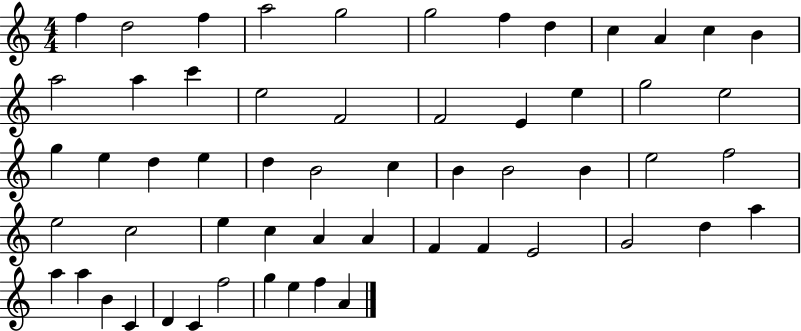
F5/q D5/h F5/q A5/h G5/h G5/h F5/q D5/q C5/q A4/q C5/q B4/q A5/h A5/q C6/q E5/h F4/h F4/h E4/q E5/q G5/h E5/h G5/q E5/q D5/q E5/q D5/q B4/h C5/q B4/q B4/h B4/q E5/h F5/h E5/h C5/h E5/q C5/q A4/q A4/q F4/q F4/q E4/h G4/h D5/q A5/q A5/q A5/q B4/q C4/q D4/q C4/q F5/h G5/q E5/q F5/q A4/q